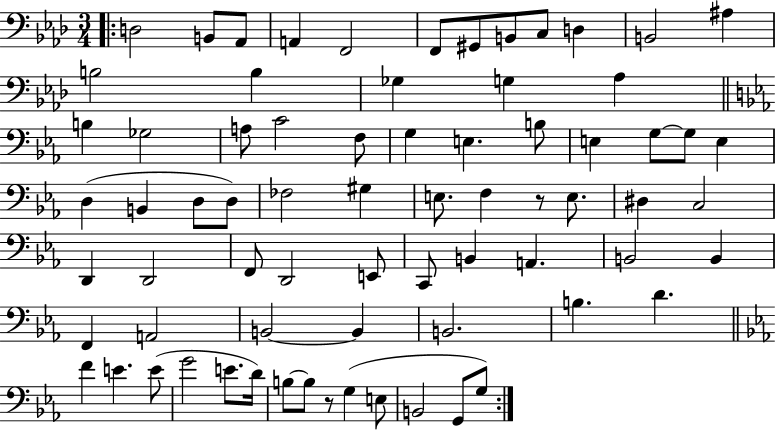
X:1
T:
M:3/4
L:1/8
K:Ab clef=bass
|: =D,4 =B,, A,, | =A,,2 F,,4 | F,, ^G,, =B,, C, =D,2 | =B,,4 ^A,2 |
=B,4 =B,2 | _G,2 =G,2 A,2 ||
K:Cm clef=bass
=B,2 _G,4 | =A, C4 F, | G,2 =E,3 =B, | =E,2 G,- G, =E,2 |
(D,2 =B,,2 D, D,) | _F,4 ^G,2 | =E,3/2 F,2 z =E,3/2 | ^D,2 C,4 |
D,,2 D,,4 | F,, D,,4 =E,, | C,, =B,,2 =A,,3 | =B,,4 =B,,2 |
F,,2 =A,,4 | =B,,4- =B,,2 | =B,,6 | =B,3 D3 ||
K:Eb clef=bass
F2 =E3 (=E | G4 =E3/2 D/2) | =B,- =B, z (G,2 =E, | =B,,4 G,, G,) :|